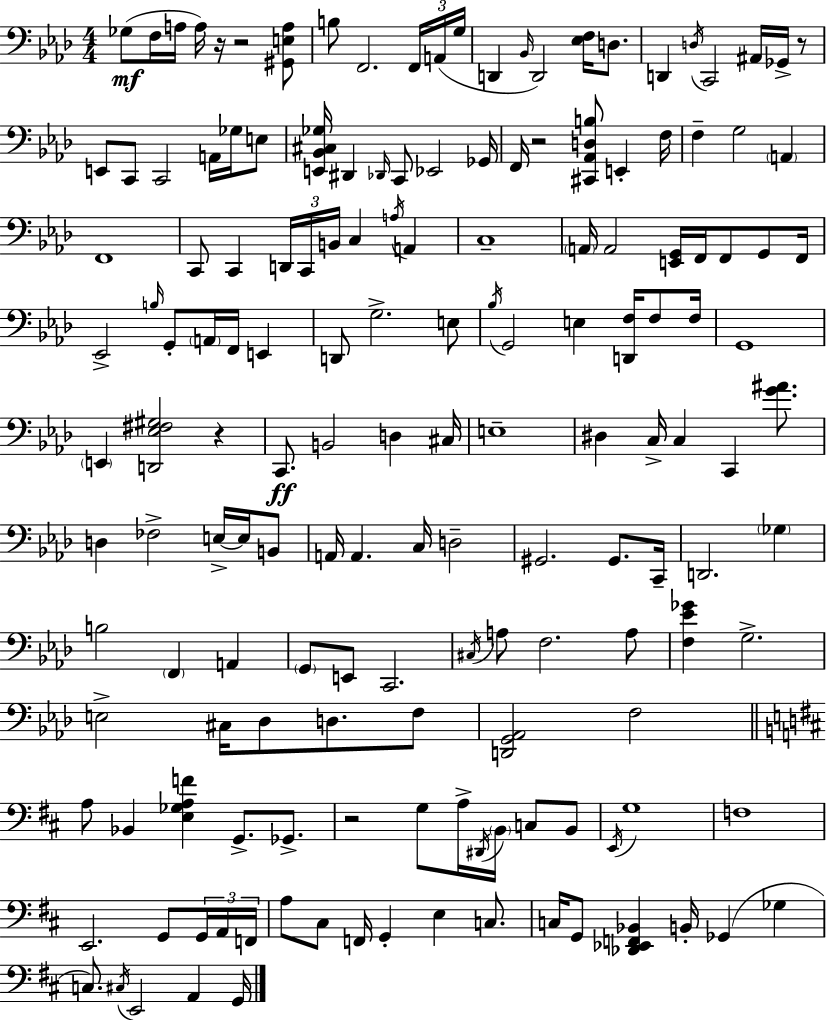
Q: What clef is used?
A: bass